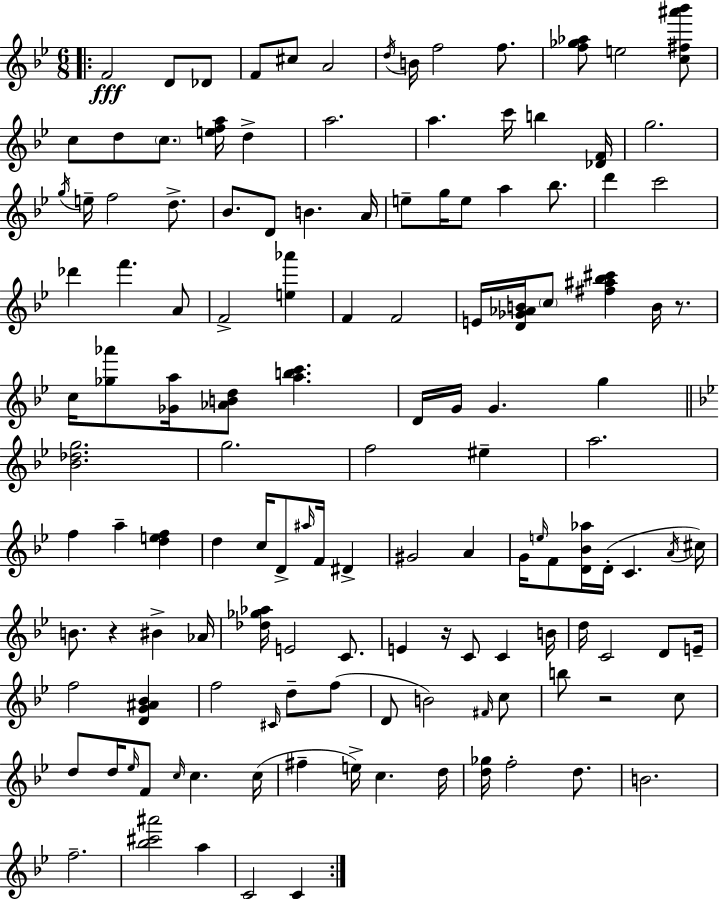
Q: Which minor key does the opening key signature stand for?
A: G minor